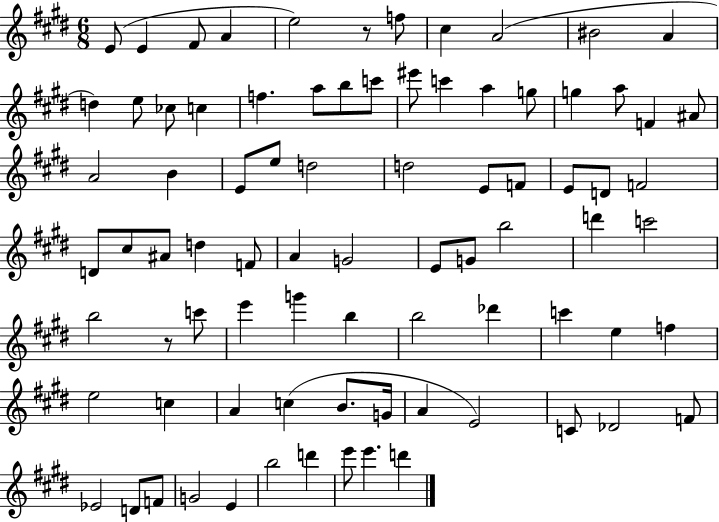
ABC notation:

X:1
T:
M:6/8
L:1/8
K:E
(E E2 F A2 | e4) z =f | c2 (A4 | ^B4 A2 |
=d2) e _c =c2 | =f3 a b =c' | ^e' =c'2 a2 =g | =g2 a =F2 ^A |
A4 B2 | E e =d4 | =d4 E =F | E =D =F4 |
=D c ^A =d2 =F | A2 =G4 | E =G b4 | =d'2 =c'4 |
b4 z =c' | e'2 =g'2 b2 | b4 _d'2 | =c'2 e2 =f2 |
e4 =c2 | A2 (=c2 B3/2 =G/2 | A2 E4) | =C _D4 =F |
_E4 =D =F | =G4 E2 | b4 =d'2 | e' e'3 =d'2 |]